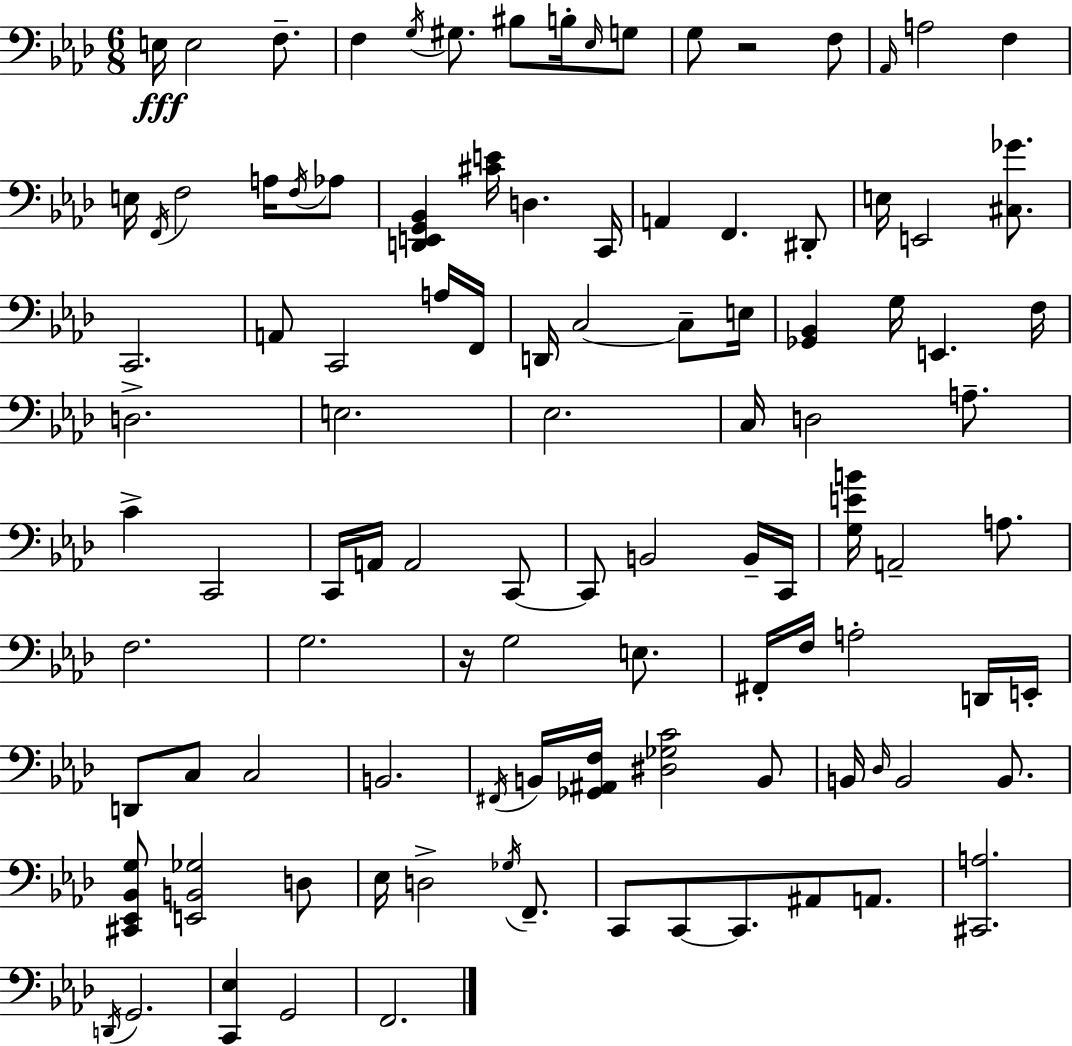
{
  \clef bass
  \numericTimeSignature
  \time 6/8
  \key f \minor
  e16\fff e2 f8.-- | f4 \acciaccatura { g16 } gis8. bis8 b16-. \grace { ees16 } g8 | g8 r2 f8 | \grace { aes,16 } a2 f4 | \break e16 \acciaccatura { f,16 } f2 a16 \acciaccatura { f16 } aes8 | <d, e, g, bes,>4 <cis' e'>16 d4. c,16 | a,4 f,4. dis,8-. | e16 e,2 <cis ges'>8. | \break c,2. | a,8 c,2 a16 f,16 | d,16 c2~ c8-- e16 | <ges, bes,>4 g16 e,4. f16 | \break d2.-> | e2. | ees2. | c16 d2 a8.-- | \break c'4-> c,2 | c,16 a,16 a,2 c,8~ | c,8 b,2 b,16-- c,16 | <g e' b'>16 a,2-- a8. | \break f2. | g2. | r16 g2 e8. | fis,16-. f16 a2-. d,16 e,16-. | \break d,8 c8 c2 | b,2. | \acciaccatura { fis,16 } b,16 <ges, ais, f>16 <dis ges c'>2 b,8 | b,16 \grace { des16 } b,2 b,8. | \break <cis, ees, bes, g>8 <e, b, ges>2 d8 | ees16 d2-> \acciaccatura { ges16 } f,8.-- | c,8 c,8~ c,8. ais,8 a,8. | <cis, a>2. | \break \acciaccatura { d,16 } g,2. | <c, ees>4 g,2 | f,2. | \bar "|."
}